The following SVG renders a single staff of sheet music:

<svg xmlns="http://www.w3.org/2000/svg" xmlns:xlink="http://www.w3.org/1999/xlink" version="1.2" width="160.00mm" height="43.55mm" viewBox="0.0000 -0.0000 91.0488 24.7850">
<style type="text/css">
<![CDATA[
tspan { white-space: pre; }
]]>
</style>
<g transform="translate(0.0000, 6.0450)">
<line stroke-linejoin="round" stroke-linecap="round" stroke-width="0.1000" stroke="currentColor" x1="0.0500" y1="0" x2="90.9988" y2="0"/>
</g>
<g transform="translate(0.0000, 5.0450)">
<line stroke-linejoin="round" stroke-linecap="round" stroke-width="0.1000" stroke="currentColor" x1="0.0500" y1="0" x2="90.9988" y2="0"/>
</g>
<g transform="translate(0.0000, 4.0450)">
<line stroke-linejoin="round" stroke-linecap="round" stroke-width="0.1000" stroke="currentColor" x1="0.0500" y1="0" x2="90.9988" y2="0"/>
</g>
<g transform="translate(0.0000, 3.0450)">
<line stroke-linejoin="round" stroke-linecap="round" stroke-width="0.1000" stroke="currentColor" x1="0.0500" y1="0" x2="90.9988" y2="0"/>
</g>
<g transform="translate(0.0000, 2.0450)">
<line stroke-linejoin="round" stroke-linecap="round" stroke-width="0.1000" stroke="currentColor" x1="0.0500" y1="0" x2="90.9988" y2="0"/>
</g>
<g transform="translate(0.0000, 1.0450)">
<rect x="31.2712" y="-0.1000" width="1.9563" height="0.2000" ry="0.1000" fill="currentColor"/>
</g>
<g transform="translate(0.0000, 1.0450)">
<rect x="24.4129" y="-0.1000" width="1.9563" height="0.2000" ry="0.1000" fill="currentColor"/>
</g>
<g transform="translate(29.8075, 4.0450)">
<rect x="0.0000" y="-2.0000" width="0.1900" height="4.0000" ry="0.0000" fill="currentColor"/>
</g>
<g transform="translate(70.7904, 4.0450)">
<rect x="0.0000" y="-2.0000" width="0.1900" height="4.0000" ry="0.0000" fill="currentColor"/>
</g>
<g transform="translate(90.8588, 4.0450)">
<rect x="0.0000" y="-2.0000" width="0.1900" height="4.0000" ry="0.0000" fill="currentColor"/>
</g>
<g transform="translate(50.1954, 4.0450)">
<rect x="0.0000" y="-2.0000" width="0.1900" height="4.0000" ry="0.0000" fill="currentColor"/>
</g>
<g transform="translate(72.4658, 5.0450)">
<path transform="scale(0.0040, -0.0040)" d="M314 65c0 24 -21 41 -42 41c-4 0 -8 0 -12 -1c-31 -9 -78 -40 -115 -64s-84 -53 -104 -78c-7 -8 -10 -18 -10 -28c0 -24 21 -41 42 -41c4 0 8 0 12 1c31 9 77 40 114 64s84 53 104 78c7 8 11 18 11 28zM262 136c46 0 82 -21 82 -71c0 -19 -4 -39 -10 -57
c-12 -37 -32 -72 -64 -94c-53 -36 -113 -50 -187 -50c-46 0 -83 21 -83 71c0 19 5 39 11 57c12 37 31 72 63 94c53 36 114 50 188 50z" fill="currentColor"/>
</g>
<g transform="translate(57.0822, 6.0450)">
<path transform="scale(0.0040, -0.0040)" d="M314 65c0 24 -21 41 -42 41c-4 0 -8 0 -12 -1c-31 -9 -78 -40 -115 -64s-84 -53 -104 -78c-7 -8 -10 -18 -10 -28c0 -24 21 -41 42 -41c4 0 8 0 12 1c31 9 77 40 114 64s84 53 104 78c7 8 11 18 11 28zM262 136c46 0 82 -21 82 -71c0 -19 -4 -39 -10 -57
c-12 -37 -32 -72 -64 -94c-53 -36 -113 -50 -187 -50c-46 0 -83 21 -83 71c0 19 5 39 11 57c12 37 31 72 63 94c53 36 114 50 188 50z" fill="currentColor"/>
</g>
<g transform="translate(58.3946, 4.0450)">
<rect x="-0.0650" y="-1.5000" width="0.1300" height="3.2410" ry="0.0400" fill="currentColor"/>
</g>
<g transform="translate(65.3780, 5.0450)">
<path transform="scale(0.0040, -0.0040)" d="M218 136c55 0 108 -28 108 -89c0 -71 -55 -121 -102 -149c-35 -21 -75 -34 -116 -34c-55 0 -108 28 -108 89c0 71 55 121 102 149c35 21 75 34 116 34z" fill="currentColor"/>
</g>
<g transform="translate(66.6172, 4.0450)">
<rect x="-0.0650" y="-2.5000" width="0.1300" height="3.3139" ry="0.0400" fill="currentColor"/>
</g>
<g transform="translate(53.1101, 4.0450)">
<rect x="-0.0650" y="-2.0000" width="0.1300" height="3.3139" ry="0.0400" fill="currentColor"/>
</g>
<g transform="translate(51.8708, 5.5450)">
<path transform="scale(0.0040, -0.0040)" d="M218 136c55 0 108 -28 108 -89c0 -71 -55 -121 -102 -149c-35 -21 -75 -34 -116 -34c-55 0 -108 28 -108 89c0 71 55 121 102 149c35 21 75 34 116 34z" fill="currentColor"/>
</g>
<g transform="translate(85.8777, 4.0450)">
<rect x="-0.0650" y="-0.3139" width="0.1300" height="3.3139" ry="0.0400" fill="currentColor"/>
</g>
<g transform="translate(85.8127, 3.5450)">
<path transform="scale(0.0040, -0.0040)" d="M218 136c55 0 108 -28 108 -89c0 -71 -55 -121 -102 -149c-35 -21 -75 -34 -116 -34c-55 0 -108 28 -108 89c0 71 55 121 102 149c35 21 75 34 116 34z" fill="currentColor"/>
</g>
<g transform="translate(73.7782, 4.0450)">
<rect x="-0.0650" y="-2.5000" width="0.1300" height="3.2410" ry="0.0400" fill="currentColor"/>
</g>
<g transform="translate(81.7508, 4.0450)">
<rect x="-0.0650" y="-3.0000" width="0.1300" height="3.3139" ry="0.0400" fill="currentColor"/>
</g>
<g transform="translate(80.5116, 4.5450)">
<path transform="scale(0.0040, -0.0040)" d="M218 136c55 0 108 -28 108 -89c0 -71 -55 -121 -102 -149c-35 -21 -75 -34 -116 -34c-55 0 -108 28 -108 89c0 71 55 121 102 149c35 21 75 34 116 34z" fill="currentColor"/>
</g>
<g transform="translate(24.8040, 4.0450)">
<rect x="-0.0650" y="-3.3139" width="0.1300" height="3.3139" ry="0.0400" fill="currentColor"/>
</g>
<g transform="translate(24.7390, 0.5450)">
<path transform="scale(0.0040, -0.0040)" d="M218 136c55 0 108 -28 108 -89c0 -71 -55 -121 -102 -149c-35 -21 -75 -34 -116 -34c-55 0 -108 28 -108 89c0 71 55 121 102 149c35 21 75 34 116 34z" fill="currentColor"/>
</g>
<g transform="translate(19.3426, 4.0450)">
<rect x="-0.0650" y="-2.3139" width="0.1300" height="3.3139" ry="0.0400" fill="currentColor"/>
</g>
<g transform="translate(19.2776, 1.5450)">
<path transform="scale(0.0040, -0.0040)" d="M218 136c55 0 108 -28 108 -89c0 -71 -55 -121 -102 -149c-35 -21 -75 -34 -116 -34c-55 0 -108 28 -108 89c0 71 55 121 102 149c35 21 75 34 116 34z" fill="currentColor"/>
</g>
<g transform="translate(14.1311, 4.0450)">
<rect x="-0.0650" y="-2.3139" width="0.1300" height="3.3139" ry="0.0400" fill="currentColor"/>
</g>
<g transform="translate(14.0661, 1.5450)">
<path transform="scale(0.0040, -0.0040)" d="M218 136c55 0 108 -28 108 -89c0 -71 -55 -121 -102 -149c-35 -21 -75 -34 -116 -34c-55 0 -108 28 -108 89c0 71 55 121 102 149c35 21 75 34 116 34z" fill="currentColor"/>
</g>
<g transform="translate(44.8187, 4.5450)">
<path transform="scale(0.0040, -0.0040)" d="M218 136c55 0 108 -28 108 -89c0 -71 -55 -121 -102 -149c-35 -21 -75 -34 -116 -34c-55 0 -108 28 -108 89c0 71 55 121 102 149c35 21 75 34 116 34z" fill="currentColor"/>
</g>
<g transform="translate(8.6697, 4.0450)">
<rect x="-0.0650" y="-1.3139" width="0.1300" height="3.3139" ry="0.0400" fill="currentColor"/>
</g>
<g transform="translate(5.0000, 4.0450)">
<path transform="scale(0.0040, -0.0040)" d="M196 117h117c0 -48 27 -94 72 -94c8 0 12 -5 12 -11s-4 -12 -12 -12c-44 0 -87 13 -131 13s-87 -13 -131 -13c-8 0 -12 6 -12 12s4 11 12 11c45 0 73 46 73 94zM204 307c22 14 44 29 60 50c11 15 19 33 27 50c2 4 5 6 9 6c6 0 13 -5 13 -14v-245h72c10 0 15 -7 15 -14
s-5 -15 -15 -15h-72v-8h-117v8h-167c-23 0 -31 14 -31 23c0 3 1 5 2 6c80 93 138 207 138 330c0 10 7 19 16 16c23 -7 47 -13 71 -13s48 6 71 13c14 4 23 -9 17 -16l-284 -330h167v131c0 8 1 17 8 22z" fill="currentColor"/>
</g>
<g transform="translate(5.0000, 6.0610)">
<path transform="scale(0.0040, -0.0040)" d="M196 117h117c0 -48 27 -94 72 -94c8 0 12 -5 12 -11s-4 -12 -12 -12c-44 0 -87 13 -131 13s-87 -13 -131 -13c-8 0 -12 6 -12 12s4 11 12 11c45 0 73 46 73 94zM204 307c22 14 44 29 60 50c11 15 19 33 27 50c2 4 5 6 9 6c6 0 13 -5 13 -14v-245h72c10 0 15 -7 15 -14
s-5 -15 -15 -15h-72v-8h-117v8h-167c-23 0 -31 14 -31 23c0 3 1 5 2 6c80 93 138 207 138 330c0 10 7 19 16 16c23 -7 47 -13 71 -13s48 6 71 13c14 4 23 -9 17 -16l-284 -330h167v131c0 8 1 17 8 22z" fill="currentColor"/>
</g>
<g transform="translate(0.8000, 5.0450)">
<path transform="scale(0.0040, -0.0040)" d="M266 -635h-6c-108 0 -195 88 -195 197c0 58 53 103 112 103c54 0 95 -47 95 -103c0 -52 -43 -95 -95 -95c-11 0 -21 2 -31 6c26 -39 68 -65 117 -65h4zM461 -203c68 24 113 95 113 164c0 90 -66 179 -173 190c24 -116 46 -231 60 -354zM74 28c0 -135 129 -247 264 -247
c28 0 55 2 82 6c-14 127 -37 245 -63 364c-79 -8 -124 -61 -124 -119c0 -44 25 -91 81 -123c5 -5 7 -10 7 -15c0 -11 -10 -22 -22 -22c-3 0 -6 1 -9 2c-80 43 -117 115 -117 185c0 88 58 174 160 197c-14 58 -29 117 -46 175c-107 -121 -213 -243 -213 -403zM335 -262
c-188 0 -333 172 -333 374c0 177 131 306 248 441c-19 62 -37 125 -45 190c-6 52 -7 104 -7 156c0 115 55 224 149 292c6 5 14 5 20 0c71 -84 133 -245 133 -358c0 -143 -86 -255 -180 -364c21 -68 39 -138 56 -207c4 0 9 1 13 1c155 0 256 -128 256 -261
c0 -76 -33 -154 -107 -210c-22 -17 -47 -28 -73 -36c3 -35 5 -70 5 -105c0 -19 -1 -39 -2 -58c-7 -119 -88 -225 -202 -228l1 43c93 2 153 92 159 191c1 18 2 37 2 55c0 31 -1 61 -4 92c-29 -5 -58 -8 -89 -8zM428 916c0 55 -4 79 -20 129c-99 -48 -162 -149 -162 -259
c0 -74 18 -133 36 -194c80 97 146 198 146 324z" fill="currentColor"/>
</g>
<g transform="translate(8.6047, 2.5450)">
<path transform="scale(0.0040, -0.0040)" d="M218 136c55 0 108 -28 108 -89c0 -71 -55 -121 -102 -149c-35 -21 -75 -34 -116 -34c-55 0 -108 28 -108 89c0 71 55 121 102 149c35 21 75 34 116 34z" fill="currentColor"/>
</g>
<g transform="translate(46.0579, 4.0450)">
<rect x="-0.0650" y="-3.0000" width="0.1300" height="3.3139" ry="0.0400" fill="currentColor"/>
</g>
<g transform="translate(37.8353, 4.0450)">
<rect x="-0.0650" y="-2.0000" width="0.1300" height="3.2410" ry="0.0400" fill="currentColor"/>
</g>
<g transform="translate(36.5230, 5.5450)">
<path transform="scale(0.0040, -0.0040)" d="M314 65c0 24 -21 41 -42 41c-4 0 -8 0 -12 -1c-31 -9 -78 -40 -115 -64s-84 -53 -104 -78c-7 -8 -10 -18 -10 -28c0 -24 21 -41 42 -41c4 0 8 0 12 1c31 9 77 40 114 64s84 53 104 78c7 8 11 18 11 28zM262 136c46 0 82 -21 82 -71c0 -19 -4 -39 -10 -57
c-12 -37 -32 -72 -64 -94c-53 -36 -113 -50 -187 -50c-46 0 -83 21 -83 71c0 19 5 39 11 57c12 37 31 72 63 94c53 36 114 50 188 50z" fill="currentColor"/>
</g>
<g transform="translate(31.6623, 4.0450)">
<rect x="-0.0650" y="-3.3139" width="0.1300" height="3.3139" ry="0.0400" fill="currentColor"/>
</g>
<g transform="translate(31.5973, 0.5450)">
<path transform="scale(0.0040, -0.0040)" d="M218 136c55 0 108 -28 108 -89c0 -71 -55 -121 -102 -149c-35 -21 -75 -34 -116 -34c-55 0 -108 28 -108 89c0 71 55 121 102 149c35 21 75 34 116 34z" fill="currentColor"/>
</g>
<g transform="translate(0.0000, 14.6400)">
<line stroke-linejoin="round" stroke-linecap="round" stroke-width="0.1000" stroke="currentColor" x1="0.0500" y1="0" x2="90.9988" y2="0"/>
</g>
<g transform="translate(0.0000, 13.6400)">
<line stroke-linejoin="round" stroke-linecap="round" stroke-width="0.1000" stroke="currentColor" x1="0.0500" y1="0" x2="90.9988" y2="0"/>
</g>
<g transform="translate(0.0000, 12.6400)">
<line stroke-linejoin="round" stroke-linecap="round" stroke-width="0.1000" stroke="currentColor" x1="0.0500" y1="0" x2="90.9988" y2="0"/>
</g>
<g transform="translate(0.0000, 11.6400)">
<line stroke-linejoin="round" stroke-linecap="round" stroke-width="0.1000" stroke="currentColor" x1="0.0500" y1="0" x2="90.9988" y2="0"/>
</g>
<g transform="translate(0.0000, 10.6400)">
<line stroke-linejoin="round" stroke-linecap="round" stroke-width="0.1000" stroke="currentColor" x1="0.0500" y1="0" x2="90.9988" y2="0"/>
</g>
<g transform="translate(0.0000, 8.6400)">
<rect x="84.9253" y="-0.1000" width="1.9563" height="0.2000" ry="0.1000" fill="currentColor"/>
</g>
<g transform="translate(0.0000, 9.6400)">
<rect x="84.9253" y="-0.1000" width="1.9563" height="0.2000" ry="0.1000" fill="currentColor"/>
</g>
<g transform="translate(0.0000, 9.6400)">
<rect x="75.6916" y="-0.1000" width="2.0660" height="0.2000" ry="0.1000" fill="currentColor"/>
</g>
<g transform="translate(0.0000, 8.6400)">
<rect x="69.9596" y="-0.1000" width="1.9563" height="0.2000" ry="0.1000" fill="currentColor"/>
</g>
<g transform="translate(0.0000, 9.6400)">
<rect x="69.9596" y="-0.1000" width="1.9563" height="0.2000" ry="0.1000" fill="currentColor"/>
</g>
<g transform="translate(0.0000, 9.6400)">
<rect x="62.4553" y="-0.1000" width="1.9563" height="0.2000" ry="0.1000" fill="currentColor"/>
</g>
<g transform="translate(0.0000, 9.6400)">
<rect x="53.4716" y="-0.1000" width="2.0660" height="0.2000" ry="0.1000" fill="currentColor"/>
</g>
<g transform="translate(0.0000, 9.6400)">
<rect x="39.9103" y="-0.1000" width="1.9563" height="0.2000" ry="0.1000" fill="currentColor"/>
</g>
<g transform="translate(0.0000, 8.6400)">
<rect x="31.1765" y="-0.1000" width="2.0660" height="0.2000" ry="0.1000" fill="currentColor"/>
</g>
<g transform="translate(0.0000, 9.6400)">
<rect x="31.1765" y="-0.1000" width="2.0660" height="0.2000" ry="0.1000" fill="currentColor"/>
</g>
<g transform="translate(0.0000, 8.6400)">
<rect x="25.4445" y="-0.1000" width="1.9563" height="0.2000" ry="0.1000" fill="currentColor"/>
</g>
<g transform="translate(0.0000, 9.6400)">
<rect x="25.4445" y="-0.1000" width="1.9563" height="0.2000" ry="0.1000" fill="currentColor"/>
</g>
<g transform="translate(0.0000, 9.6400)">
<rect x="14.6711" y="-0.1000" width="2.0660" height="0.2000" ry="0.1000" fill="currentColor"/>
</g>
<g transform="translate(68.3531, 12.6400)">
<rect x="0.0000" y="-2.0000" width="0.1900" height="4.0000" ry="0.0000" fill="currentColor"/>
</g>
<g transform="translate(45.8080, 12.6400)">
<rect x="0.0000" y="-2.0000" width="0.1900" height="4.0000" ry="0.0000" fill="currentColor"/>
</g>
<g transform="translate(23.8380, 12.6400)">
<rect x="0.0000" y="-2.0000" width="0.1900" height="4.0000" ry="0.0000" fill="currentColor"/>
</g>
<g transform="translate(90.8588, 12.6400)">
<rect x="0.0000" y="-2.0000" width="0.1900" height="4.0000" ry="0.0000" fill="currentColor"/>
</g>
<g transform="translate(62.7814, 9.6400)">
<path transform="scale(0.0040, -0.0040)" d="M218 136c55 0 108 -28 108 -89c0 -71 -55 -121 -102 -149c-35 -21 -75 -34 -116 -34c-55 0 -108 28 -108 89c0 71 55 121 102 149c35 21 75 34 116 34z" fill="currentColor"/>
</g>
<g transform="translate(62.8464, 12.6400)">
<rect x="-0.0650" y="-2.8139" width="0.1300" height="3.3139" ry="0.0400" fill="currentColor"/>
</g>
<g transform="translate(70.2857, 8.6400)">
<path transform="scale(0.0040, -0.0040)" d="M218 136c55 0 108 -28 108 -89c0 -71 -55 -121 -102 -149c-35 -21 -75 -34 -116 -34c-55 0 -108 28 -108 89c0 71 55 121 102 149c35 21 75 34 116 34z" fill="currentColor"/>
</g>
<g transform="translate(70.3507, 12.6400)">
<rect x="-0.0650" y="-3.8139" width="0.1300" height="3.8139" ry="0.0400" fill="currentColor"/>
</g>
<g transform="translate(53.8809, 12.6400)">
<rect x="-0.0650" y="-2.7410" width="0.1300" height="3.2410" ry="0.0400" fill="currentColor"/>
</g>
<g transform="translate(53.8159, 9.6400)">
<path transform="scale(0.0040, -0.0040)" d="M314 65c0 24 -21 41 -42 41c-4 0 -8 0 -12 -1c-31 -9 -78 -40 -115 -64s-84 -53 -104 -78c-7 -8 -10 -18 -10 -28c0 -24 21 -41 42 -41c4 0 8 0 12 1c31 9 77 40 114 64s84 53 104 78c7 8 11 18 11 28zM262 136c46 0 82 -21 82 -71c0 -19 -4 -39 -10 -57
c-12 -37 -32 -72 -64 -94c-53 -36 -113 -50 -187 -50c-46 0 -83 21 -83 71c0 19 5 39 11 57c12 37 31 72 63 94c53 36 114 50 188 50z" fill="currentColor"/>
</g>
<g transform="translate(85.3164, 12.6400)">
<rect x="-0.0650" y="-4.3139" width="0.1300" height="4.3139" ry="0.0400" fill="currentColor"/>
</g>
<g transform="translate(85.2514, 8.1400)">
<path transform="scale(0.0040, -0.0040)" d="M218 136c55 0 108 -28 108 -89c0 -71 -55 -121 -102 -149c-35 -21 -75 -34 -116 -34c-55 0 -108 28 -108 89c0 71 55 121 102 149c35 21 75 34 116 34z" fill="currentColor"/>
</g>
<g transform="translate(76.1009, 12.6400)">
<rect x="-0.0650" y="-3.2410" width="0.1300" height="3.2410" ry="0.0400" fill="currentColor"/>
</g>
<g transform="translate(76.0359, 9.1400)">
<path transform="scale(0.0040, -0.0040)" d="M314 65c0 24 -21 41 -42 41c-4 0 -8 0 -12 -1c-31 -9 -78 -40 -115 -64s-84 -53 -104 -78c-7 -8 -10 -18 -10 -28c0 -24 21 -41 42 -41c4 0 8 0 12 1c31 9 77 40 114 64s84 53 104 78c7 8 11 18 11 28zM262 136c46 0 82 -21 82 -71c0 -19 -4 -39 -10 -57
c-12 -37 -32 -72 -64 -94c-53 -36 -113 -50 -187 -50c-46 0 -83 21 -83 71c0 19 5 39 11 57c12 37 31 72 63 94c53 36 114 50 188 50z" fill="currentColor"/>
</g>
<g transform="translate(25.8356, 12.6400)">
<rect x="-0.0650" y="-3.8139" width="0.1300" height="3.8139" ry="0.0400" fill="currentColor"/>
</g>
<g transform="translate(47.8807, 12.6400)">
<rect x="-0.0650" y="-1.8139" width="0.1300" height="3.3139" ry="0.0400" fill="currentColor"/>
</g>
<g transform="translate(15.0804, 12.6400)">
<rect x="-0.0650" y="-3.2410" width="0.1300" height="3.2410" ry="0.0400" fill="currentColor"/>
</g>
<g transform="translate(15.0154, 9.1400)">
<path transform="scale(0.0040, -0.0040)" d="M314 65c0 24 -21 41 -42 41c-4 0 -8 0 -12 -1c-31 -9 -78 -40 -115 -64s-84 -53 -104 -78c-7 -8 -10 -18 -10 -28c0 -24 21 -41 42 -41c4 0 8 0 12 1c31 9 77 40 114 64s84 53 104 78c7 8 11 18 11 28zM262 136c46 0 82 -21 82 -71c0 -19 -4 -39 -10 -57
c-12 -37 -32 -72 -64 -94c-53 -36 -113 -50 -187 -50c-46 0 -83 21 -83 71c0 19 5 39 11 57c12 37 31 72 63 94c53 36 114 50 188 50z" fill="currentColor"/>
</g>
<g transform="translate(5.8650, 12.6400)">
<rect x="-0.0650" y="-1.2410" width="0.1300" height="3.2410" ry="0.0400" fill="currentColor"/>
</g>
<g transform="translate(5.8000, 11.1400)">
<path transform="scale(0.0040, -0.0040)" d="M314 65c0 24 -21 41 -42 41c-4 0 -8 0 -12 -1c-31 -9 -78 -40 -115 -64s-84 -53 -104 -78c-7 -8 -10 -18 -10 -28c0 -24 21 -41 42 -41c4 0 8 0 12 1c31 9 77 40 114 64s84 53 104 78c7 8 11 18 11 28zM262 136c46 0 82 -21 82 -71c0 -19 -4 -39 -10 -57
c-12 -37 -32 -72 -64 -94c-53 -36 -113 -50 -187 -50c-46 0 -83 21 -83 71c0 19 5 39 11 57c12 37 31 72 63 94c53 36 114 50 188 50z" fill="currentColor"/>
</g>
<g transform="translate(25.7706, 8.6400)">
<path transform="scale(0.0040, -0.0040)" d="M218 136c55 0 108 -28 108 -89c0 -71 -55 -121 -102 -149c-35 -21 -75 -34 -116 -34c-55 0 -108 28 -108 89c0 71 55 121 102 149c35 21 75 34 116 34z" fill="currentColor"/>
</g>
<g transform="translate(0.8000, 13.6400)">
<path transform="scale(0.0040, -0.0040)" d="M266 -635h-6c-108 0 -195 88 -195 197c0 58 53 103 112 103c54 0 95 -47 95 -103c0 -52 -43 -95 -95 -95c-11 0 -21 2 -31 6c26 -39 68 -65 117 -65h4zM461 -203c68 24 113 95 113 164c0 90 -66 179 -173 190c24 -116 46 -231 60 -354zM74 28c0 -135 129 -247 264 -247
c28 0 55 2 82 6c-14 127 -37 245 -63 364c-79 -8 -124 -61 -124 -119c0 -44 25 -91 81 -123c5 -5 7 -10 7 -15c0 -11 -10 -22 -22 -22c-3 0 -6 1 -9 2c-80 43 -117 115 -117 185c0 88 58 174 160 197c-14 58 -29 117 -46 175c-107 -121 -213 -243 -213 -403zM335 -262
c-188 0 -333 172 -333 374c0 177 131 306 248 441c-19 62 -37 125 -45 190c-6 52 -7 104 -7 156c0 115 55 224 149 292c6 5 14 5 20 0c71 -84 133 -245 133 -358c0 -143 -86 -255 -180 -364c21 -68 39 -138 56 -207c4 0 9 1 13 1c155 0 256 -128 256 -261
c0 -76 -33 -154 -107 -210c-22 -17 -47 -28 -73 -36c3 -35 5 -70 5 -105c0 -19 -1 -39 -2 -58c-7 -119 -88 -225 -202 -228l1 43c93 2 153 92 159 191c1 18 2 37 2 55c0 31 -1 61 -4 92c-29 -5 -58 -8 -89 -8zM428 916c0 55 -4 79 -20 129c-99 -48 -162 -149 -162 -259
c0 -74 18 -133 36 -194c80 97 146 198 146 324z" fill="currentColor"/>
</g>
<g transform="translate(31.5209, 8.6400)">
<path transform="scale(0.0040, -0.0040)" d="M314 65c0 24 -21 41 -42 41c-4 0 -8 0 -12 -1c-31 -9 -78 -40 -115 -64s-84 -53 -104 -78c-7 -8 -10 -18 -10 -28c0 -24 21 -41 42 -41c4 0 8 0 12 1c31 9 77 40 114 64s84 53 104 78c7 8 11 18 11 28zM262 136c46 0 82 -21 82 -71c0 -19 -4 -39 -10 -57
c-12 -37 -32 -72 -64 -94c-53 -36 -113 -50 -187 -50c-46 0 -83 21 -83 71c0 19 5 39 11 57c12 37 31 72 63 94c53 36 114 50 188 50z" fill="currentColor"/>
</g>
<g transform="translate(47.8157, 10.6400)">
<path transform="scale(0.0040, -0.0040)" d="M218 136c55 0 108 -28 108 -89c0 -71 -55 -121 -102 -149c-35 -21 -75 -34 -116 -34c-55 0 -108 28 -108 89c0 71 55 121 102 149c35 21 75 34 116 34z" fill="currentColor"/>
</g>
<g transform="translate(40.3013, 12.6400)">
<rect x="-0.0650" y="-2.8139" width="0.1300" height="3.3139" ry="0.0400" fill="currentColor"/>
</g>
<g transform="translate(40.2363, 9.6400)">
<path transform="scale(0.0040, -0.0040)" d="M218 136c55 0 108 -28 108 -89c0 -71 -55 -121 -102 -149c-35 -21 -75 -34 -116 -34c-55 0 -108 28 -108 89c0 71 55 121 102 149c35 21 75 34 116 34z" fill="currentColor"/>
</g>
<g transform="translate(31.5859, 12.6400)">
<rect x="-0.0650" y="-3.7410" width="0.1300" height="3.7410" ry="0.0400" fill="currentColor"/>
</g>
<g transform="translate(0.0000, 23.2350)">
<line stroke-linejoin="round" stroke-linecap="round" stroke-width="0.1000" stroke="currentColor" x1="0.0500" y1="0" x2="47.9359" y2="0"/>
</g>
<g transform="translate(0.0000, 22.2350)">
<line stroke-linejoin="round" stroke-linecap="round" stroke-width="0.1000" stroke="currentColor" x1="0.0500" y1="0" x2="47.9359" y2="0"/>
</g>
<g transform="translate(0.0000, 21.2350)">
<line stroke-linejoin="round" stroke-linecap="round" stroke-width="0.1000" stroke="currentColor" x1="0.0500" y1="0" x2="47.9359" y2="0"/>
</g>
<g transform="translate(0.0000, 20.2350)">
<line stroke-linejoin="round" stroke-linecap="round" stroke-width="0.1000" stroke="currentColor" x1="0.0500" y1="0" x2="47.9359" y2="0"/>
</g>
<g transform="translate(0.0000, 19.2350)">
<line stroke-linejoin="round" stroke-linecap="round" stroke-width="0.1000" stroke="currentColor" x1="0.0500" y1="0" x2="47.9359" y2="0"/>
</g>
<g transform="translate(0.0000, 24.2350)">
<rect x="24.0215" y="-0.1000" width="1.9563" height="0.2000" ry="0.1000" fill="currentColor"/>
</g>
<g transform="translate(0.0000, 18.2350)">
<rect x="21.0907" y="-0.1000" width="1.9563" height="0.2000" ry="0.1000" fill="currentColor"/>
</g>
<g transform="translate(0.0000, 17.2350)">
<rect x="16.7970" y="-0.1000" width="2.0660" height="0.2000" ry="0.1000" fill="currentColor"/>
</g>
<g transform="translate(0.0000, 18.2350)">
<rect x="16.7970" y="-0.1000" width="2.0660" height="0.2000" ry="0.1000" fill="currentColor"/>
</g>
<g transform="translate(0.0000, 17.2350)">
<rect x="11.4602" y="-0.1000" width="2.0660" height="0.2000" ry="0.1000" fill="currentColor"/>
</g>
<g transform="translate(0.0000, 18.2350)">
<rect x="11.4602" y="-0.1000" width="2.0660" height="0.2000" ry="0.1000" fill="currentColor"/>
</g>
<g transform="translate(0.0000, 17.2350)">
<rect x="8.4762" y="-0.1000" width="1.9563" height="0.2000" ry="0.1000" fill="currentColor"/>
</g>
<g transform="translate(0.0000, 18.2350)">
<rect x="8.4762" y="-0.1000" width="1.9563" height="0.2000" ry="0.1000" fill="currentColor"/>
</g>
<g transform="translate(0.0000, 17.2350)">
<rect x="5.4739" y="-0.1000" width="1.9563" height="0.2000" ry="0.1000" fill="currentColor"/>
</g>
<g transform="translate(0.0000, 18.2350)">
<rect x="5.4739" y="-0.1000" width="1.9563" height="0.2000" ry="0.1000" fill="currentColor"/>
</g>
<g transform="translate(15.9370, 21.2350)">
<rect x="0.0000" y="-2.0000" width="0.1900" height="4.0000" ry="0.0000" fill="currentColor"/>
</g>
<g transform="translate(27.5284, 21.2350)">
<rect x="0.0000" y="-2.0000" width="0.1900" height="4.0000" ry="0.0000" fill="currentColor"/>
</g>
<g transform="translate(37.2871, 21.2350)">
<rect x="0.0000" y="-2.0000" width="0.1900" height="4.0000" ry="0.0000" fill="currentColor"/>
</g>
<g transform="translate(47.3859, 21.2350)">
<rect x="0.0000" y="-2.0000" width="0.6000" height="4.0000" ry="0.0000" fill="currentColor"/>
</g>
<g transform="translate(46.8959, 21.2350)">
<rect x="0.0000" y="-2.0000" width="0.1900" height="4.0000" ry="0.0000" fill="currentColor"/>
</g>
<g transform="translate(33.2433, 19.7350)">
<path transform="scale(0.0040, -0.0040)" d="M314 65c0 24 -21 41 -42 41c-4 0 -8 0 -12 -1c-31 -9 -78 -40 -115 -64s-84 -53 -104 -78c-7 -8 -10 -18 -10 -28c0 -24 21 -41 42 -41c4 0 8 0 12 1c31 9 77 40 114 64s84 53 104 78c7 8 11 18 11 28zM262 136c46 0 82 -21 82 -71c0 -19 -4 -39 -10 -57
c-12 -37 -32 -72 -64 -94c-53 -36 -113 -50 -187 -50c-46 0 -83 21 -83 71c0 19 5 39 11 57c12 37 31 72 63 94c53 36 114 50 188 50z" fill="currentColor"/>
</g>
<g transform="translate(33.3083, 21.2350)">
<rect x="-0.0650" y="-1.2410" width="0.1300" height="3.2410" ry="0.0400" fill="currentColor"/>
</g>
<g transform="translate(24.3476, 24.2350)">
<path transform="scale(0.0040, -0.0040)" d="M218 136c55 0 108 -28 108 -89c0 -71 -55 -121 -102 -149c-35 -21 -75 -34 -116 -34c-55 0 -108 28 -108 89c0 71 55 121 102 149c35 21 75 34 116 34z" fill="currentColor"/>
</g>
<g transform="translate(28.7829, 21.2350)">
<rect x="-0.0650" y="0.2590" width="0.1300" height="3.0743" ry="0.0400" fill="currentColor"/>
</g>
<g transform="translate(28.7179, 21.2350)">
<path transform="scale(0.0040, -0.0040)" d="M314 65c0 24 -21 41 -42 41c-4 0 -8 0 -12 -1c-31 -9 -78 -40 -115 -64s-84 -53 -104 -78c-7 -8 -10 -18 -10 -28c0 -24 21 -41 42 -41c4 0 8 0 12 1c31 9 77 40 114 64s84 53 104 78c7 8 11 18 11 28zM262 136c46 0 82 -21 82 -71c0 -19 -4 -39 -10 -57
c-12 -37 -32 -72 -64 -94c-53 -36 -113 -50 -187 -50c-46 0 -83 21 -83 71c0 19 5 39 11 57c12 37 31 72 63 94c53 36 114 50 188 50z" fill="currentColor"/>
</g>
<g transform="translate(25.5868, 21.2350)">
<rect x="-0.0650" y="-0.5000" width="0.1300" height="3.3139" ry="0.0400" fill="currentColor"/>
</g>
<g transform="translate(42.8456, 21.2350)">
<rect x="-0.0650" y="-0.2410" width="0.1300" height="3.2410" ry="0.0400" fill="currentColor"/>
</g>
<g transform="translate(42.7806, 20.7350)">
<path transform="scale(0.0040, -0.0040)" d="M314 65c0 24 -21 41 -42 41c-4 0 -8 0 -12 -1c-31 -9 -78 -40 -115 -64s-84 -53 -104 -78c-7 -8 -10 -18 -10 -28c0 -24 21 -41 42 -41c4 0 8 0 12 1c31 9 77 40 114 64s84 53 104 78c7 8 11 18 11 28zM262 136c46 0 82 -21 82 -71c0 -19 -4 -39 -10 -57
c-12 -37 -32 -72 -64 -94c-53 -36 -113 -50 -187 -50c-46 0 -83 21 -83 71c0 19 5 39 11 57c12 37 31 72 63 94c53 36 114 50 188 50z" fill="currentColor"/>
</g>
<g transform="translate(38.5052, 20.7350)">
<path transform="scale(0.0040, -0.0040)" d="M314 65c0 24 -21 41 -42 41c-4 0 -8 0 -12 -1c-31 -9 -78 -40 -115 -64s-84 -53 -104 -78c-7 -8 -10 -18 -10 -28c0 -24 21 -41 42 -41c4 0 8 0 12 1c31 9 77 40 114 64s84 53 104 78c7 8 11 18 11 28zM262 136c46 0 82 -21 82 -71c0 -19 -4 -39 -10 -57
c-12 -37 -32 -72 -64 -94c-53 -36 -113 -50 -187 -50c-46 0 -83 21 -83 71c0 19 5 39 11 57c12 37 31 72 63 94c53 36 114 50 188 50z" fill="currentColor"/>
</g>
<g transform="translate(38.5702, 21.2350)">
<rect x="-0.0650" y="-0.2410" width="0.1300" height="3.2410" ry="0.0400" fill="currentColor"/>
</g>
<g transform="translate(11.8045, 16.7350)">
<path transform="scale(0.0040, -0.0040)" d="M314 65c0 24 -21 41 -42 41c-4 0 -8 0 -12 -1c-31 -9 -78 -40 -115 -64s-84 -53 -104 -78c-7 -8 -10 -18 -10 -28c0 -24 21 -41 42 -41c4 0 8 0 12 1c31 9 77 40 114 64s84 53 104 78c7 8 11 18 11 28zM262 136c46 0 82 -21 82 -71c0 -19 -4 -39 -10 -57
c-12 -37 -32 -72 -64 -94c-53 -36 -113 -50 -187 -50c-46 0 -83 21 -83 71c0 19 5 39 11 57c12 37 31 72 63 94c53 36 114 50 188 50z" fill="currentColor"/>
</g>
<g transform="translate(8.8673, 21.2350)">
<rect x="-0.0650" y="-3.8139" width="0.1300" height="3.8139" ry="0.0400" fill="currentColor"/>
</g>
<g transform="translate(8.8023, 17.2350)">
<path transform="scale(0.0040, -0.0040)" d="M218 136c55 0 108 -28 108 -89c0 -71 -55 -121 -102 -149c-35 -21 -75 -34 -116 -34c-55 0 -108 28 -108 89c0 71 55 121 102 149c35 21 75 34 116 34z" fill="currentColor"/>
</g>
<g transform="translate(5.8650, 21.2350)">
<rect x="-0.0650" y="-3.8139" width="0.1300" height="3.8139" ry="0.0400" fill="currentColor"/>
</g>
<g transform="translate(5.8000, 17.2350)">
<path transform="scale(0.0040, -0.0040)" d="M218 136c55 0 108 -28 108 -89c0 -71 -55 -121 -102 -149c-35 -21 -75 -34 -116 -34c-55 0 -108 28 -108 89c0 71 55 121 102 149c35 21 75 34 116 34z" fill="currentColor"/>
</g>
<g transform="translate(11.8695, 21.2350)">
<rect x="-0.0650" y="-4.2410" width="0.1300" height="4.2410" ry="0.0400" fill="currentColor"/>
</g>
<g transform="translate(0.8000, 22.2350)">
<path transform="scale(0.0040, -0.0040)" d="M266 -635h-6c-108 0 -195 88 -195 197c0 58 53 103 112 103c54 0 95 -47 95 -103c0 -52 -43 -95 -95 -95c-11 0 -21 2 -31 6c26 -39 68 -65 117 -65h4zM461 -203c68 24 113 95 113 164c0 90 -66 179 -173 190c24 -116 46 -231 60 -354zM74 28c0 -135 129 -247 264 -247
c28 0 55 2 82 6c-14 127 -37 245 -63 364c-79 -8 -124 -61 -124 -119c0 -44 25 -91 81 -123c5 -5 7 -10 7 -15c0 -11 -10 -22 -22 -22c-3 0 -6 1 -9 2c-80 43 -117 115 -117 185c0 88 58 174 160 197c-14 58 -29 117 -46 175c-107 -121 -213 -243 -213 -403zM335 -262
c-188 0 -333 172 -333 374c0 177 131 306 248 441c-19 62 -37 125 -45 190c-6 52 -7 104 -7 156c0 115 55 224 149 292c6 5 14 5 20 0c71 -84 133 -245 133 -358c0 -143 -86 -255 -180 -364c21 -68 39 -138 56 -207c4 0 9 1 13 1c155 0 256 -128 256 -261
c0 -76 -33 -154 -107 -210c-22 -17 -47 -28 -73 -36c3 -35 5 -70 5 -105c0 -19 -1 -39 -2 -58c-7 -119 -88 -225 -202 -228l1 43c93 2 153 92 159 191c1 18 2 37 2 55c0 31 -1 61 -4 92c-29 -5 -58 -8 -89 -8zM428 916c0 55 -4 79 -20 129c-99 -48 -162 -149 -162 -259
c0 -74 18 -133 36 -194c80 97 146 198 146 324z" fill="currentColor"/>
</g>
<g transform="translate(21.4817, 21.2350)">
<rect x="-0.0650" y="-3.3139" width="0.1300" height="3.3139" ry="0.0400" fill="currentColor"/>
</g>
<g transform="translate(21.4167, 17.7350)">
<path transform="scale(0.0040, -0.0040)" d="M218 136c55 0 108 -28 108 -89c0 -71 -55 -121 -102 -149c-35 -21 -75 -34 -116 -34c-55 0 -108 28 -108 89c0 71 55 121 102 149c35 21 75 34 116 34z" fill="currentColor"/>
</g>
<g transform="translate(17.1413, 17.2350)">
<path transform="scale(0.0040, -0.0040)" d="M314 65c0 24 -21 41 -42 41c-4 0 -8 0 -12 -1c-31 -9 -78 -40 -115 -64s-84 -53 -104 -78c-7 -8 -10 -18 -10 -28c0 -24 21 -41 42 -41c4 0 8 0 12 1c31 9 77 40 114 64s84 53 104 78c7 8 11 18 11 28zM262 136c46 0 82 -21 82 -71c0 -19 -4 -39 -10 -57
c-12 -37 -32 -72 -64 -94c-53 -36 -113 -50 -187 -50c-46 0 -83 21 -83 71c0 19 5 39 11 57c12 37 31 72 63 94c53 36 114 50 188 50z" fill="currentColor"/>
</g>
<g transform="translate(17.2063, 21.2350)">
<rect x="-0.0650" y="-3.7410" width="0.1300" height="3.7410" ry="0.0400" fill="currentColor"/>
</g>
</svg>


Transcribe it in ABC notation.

X:1
T:
M:4/4
L:1/8
K:C
e2 g2 g2 b2 | b2 F4 A2 | F2 E4 G2 | G4 A2 c2 |
e4 b4 | c'2 c'4 a2 | f2 a4 a2 | c'2 b4 d'2 |
c'2 c'2 d'4 | c'4 b2 C2 | B4 e4 | c4 c4 |]